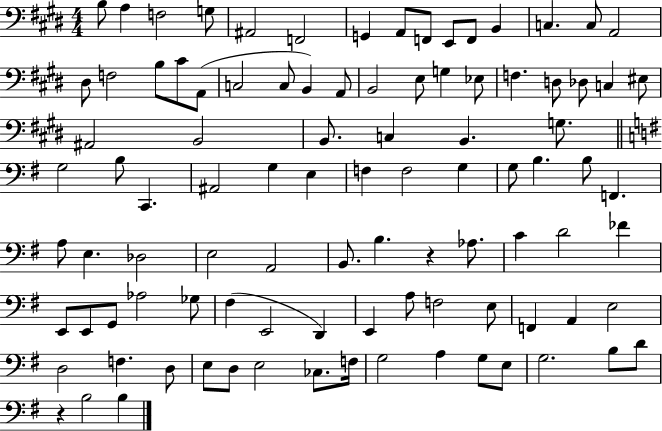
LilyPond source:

{
  \clef bass
  \numericTimeSignature
  \time 4/4
  \key e \major
  b8 a4 f2 g8 | ais,2 f,2 | g,4 a,8 f,8 e,8 f,8 b,4 | c4. c8 a,2 | \break dis8 f2 b8 cis'8 a,8( | c2 c8 b,4) a,8 | b,2 e8 g4 ees8 | f4. d8 des8 c4 eis8 | \break ais,2 b,2 | b,8. c4 b,4. g8. | \bar "||" \break \key g \major g2 b8 c,4. | ais,2 g4 e4 | f4 f2 g4 | g8 b4. b8 f,4. | \break a8 e4. des2 | e2 a,2 | b,8. b4. r4 aes8. | c'4 d'2 fes'4 | \break e,8 e,8 g,8 aes2 ges8 | fis4( e,2 d,4) | e,4 a8 f2 e8 | f,4 a,4 e2 | \break d2 f4. d8 | e8 d8 e2 ces8. f16 | g2 a4 g8 e8 | g2. b8 d'8 | \break r4 b2 b4 | \bar "|."
}